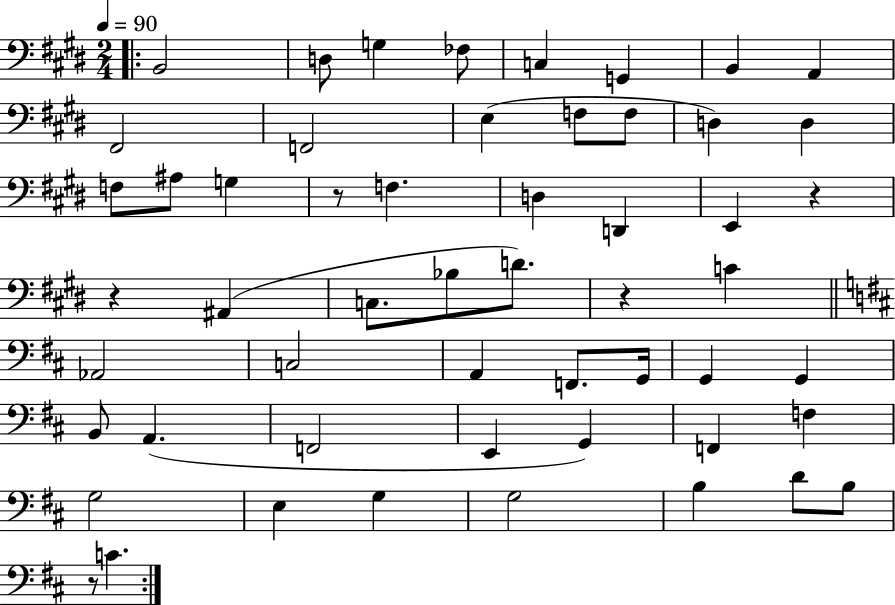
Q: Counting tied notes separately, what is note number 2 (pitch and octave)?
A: D3